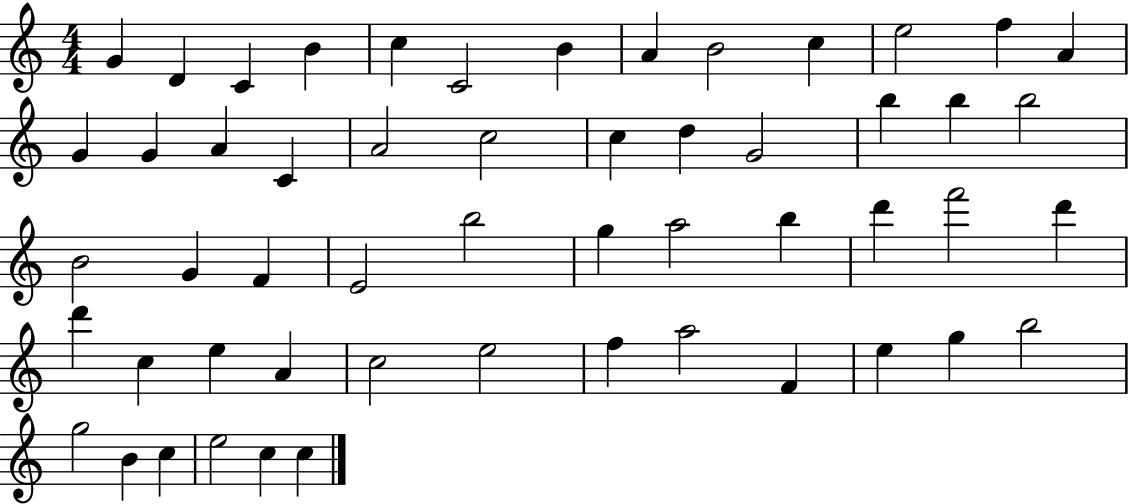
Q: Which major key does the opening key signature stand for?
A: C major